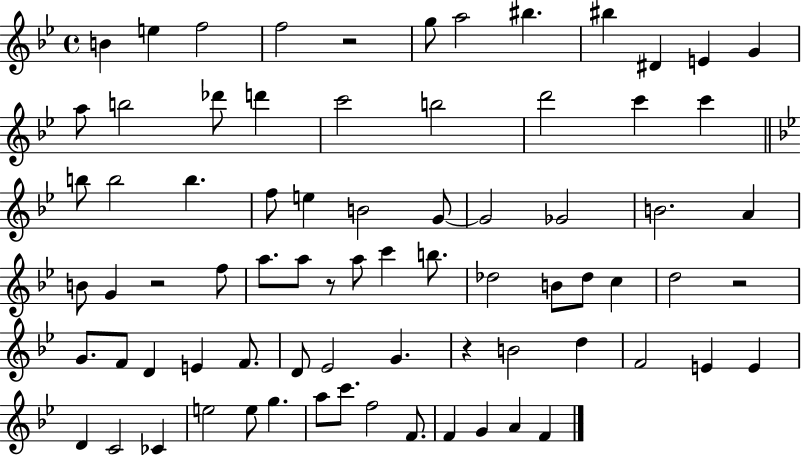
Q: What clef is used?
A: treble